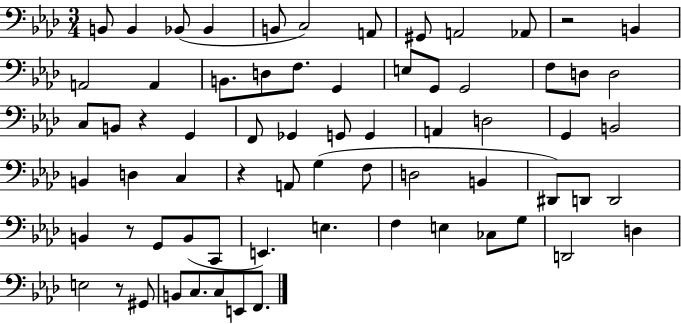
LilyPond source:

{
  \clef bass
  \numericTimeSignature
  \time 3/4
  \key aes \major
  b,8 b,4 bes,8( bes,4 | b,8 c2) a,8 | gis,8 a,2 aes,8 | r2 b,4 | \break a,2 a,4 | b,8. d8 f8. g,4 | e8 g,8 g,2 | f8 d8 d2 | \break c8 b,8 r4 g,4 | f,8 ges,4 g,8 g,4 | a,4 d2 | g,4 b,2 | \break b,4 d4 c4 | r4 a,8 g4( f8 | d2 b,4 | dis,8) d,8 d,2 | \break b,4 r8 g,8 b,8( c,8 | e,4.) e4. | f4 e4 ces8 g8 | d,2 d4 | \break e2 r8 gis,8 | b,8 c8. c8 e,8 f,8. | \bar "|."
}